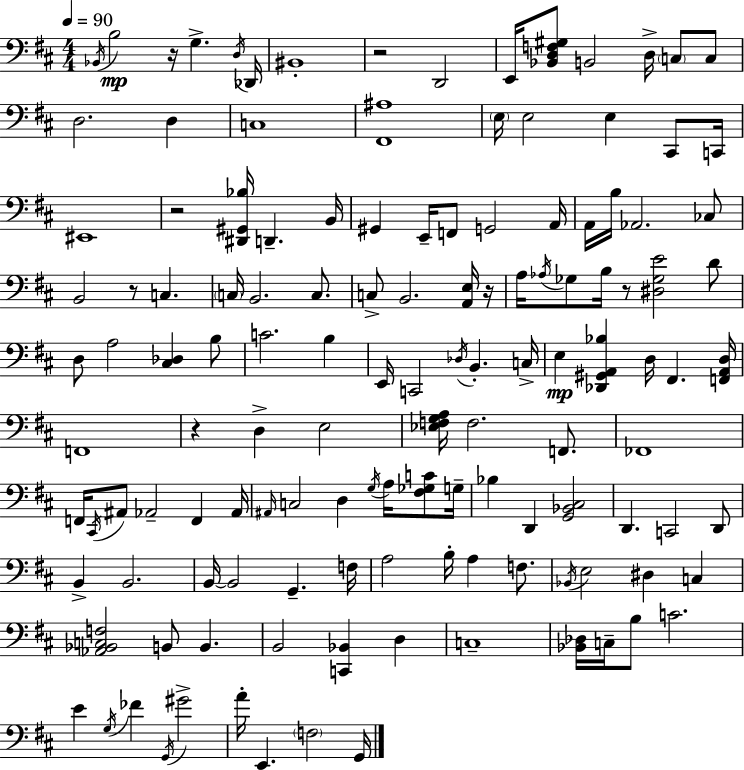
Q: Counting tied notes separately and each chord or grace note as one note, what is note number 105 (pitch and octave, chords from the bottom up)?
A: C3